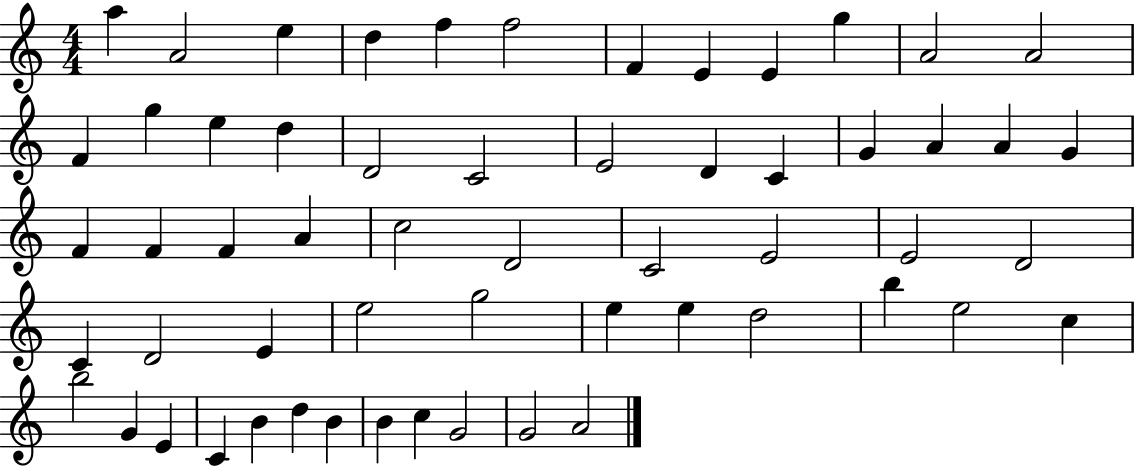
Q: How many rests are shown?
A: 0